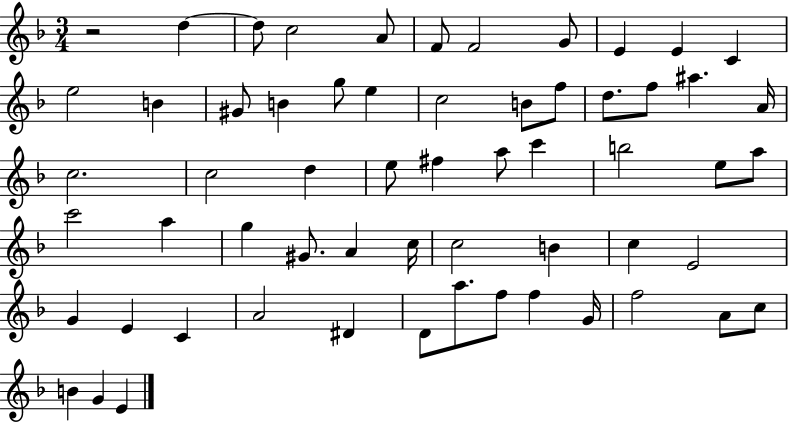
R/h D5/q D5/e C5/h A4/e F4/e F4/h G4/e E4/q E4/q C4/q E5/h B4/q G#4/e B4/q G5/e E5/q C5/h B4/e F5/e D5/e. F5/e A#5/q. A4/s C5/h. C5/h D5/q E5/e F#5/q A5/e C6/q B5/h E5/e A5/e C6/h A5/q G5/q G#4/e. A4/q C5/s C5/h B4/q C5/q E4/h G4/q E4/q C4/q A4/h D#4/q D4/e A5/e. F5/e F5/q G4/s F5/h A4/e C5/e B4/q G4/q E4/q